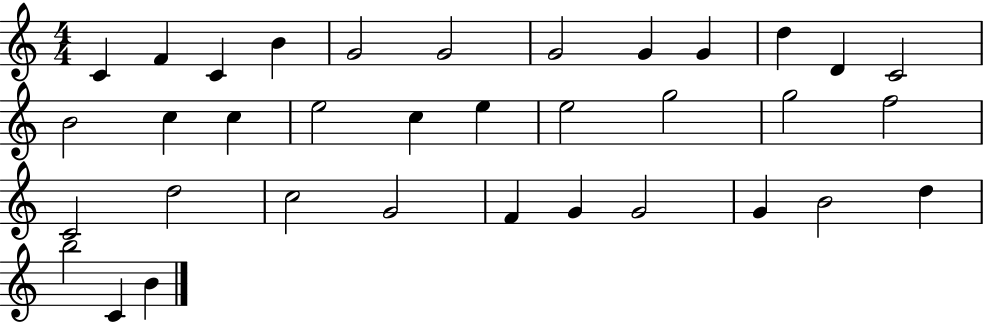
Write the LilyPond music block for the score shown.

{
  \clef treble
  \numericTimeSignature
  \time 4/4
  \key c \major
  c'4 f'4 c'4 b'4 | g'2 g'2 | g'2 g'4 g'4 | d''4 d'4 c'2 | \break b'2 c''4 c''4 | e''2 c''4 e''4 | e''2 g''2 | g''2 f''2 | \break c'2 d''2 | c''2 g'2 | f'4 g'4 g'2 | g'4 b'2 d''4 | \break b''2 c'4 b'4 | \bar "|."
}